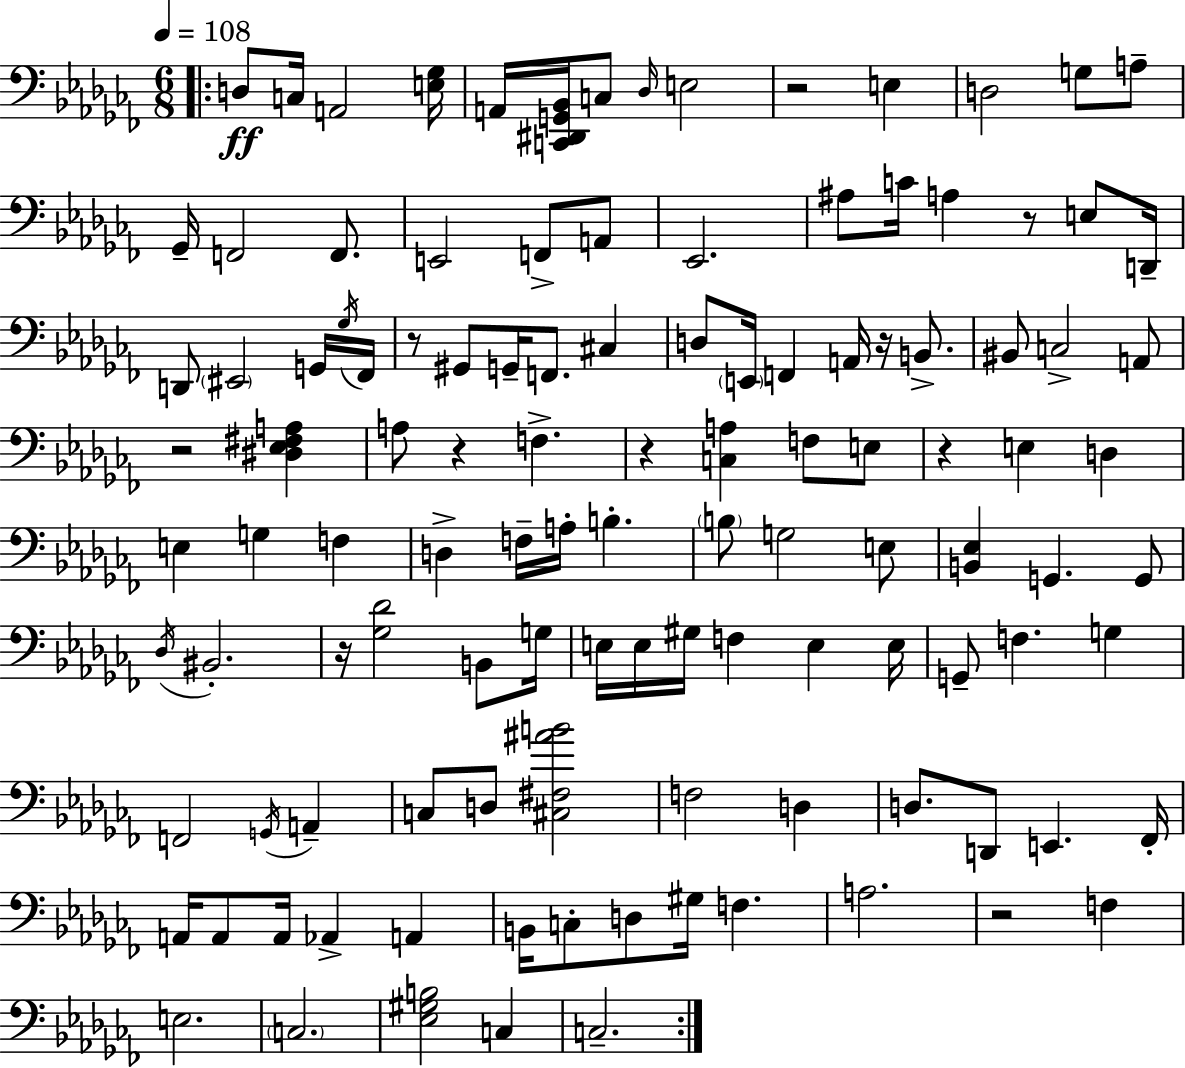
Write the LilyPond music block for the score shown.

{
  \clef bass
  \numericTimeSignature
  \time 6/8
  \key aes \minor
  \tempo 4 = 108
  \repeat volta 2 { \bar ".|:" d8\ff c16 a,2 <e ges>16 | a,16 <c, dis, g, bes,>16 c8 \grace { des16 } e2 | r2 e4 | d2 g8 a8-- | \break ges,16-- f,2 f,8. | e,2 f,8-> a,8 | ees,2. | ais8 c'16 a4 r8 e8 d,16-- | \break d,8 \parenthesize eis,2 g,16 \acciaccatura { ges16 } fes,16 | r8 gis,8 g,16-- f,8. cis4 | d8 \parenthesize e,16 f,4 a,16 r16 b,8.-> | bis,8 c2-> a,8 | \break r2 <dis ees fis a>4 | a8 r4 f4.-> | r4 <c a>4 f8 e8 | r4 e4 d4 | \break e4 g4 f4 | d4-> f16-- a16-. b4.-. | \parenthesize b8 g2 e8 | <b, ees>4 g,4. g,8 | \break \acciaccatura { des16 } bis,2.-. | r16 <ges des'>2 b,8 g16 | e16 e16 gis16 f4 e4 e16 | g,8-- f4. g4 | \break f,2 \acciaccatura { g,16 } a,4-- | c8 d8 <cis fis ais' b'>2 | f2 d4 | d8. d,8 e,4. fes,16-. | \break a,16 a,8 a,16 aes,4-> a,4 | b,16 c8-. d8 gis16 f4. | a2. | r2 f4 | \break e2. | \parenthesize c2. | <ees gis b>2 c4 | c2.-- | \break }
}